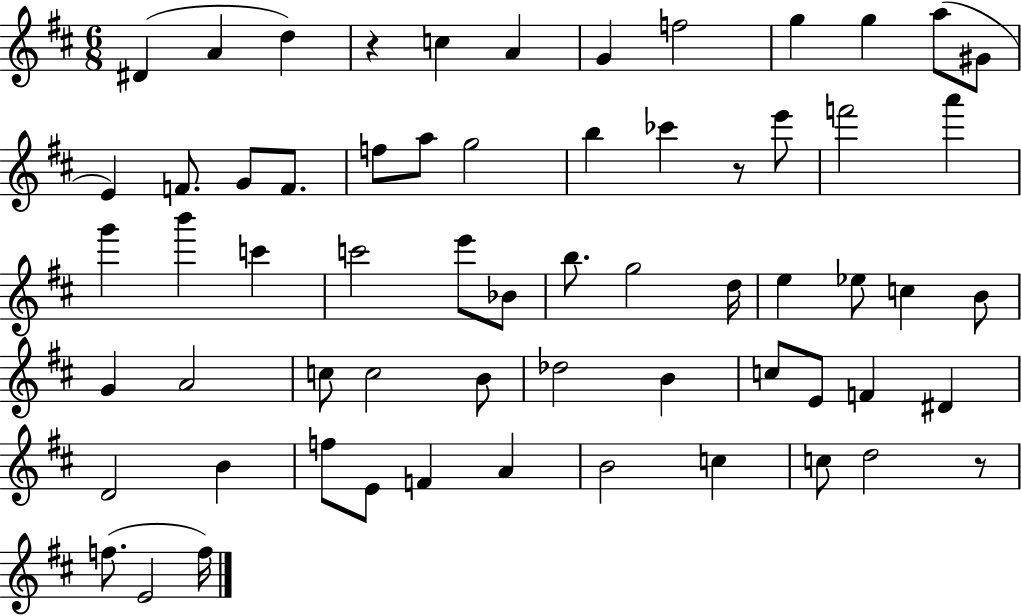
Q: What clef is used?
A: treble